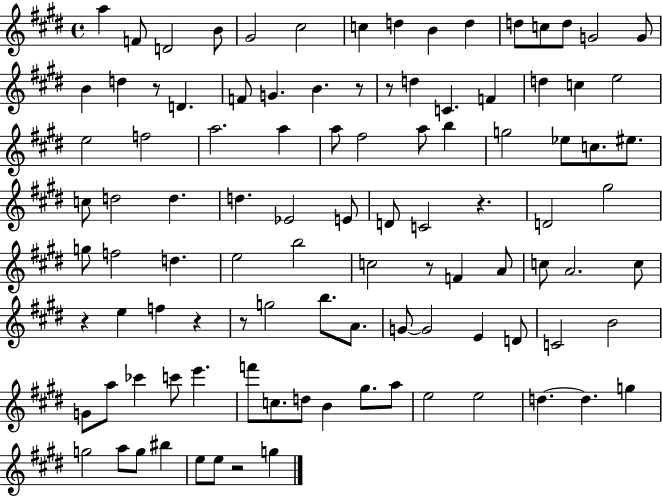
{
  \clef treble
  \time 4/4
  \defaultTimeSignature
  \key e \major
  a''4 f'8 d'2 b'8 | gis'2 cis''2 | c''4 d''4 b'4 d''4 | d''8 c''8 d''8 g'2 g'8 | \break b'4 d''4 r8 d'4. | f'8 g'4. b'4. r8 | r8 d''4 c'4. f'4 | d''4 c''4 e''2 | \break e''2 f''2 | a''2. a''4 | a''8 fis''2 a''8 b''4 | g''2 ees''8 c''8. eis''8. | \break c''8 d''2 d''4. | d''4. ees'2 e'8 | d'8 c'2 r4. | d'2 gis''2 | \break g''8 f''2 d''4. | e''2 b''2 | c''2 r8 f'4 a'8 | c''8 a'2. c''8 | \break r4 e''4 f''4 r4 | r8 g''2 b''8. a'8. | g'8~ g'2 e'4 d'8 | c'2 b'2 | \break g'8 a''8 ces'''4 c'''8 e'''4. | f'''8 c''8. d''8 b'4 gis''8. a''8 | e''2 e''2 | d''4.~ d''4. g''4 | \break g''2 a''8 g''8 bis''4 | e''8 e''8 r2 g''4 | \bar "|."
}